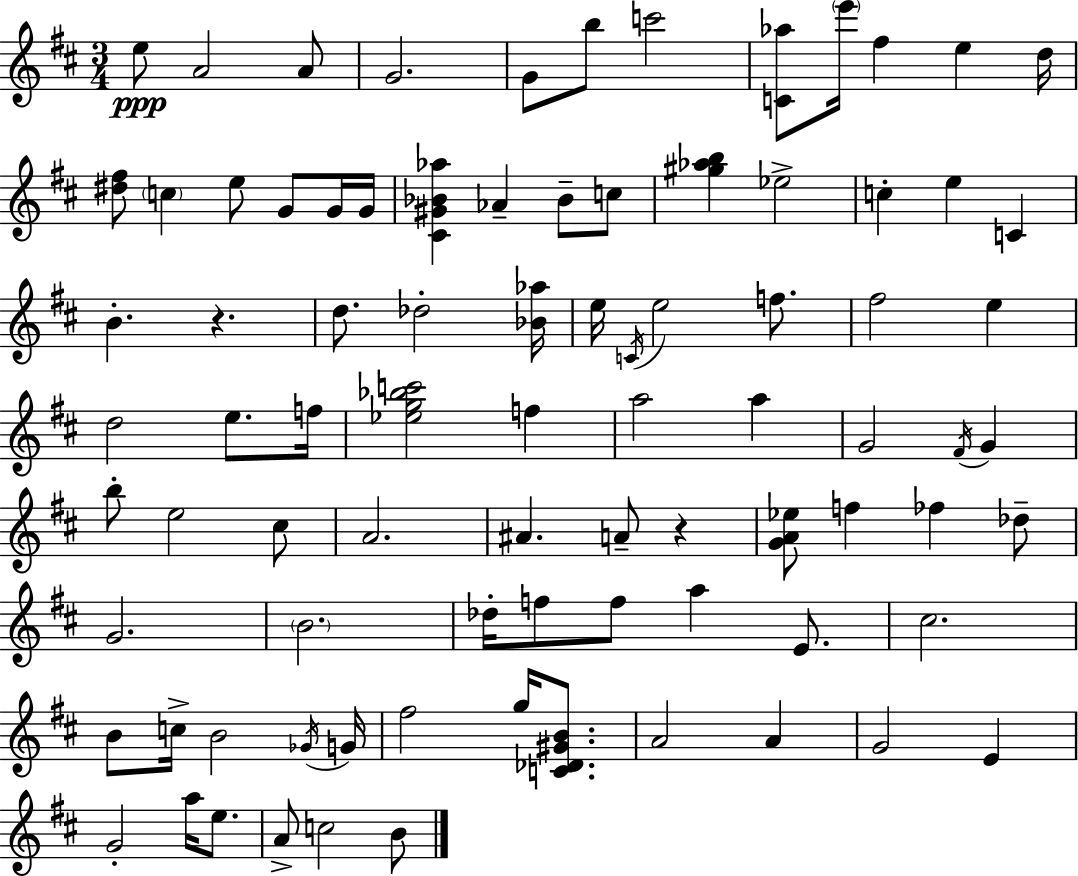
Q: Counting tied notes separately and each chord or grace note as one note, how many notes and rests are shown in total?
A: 85